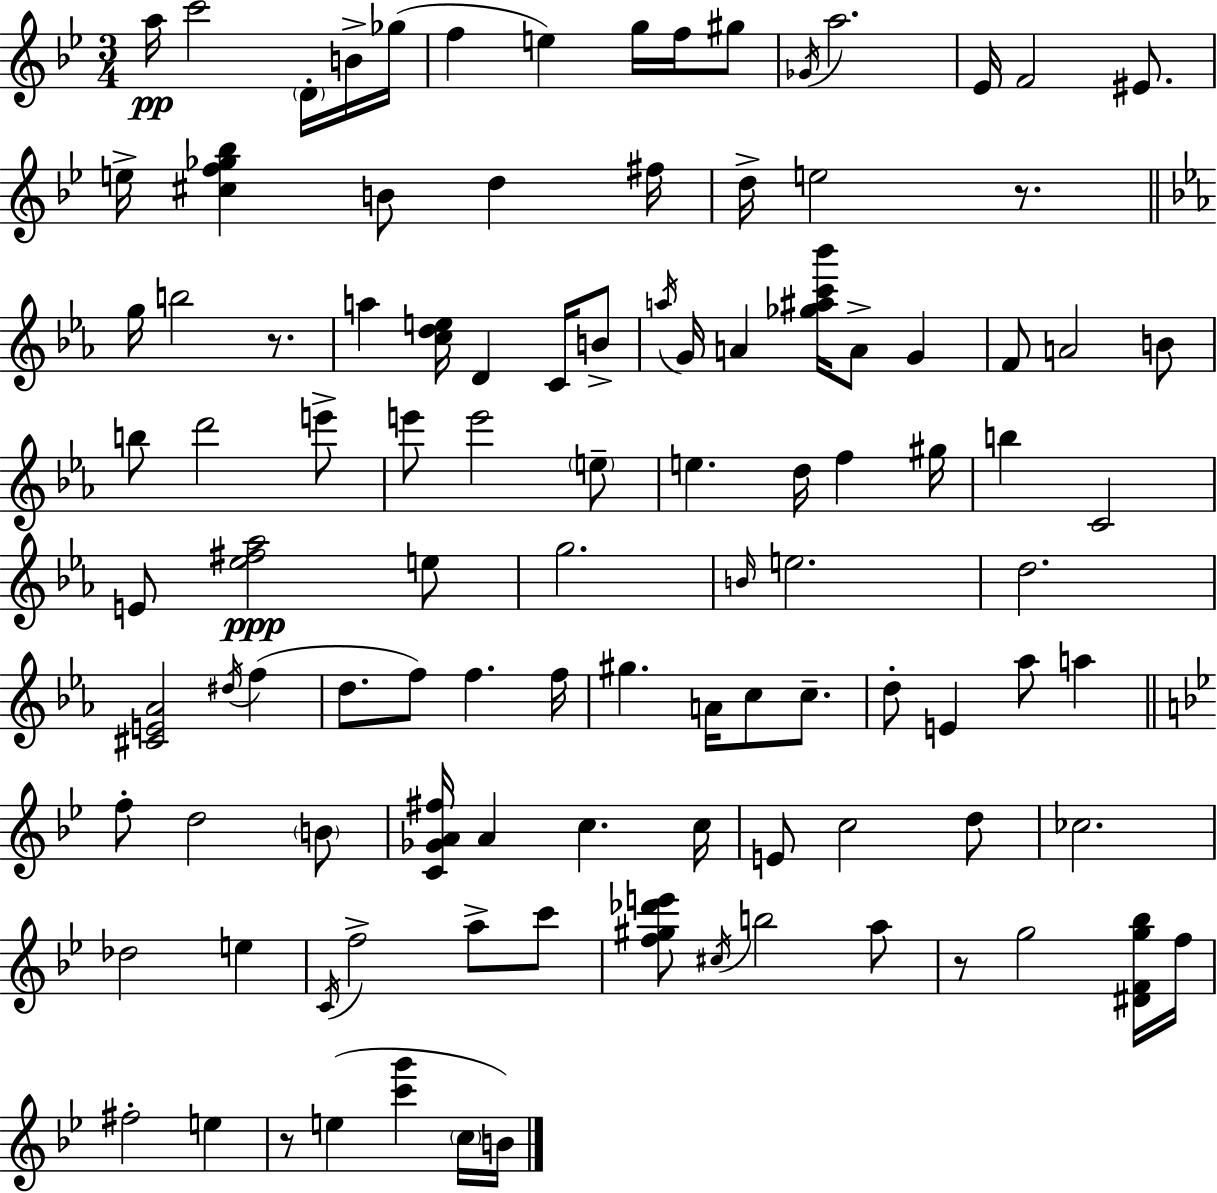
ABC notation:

X:1
T:
M:3/4
L:1/8
K:Bb
!pp!a/2 c'4 .D/2 !accent!=B/2 (_g/2 | f2 =e2) g/2 f/2 ^g | {/_G/2} a6 | E/2 F4 ^E3/2 |
!accent!=e/2 [^cf_gb]2 =B d2 ^f/2 | !accent!d/2 =e4 z3/2 ||
K:Eb
g/2 =b4 z3/2 | =a2 [cd=e]/2 D2 C/2 !accent!=B | {/=a/2} G/2 =A2 [_g^ac'b']/2 !accent!=A =G2 | F =A4 =B |
=b d'4 !accent!=e' | =e' =e'4 !tenuto!=e | =e3 d/2 f2 ^g/2 | =b2 C4 |
=E !ppp![_e^fa]4 =e | g6 | {=B/2} =e6 | d6 |
[^C=EA]4 {/^d/2} (f2 | d3/2 f) f3 f/2 | ^g3 =A/2 c !tenuto!c3/2 | .d =E2 a =a2 ||
K:Gm
.f d4 =B | [C_GA^f]/2 A2 c3 c/2 | =E c4 d | _c6 |
_d4 =e2 | {/C/2} !accent!f4 !accent!a c' | [f^g_d'=e'] {/^c/2} =b4 a | z g4 [^DFgb]/2 f/2 |
.^f4 =e2 | z (=e2 [c'g']2 c/2 =B/2) |]